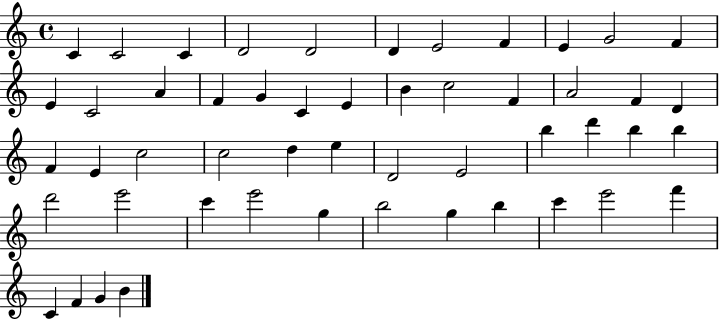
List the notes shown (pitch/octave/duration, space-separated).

C4/q C4/h C4/q D4/h D4/h D4/q E4/h F4/q E4/q G4/h F4/q E4/q C4/h A4/q F4/q G4/q C4/q E4/q B4/q C5/h F4/q A4/h F4/q D4/q F4/q E4/q C5/h C5/h D5/q E5/q D4/h E4/h B5/q D6/q B5/q B5/q D6/h E6/h C6/q E6/h G5/q B5/h G5/q B5/q C6/q E6/h F6/q C4/q F4/q G4/q B4/q